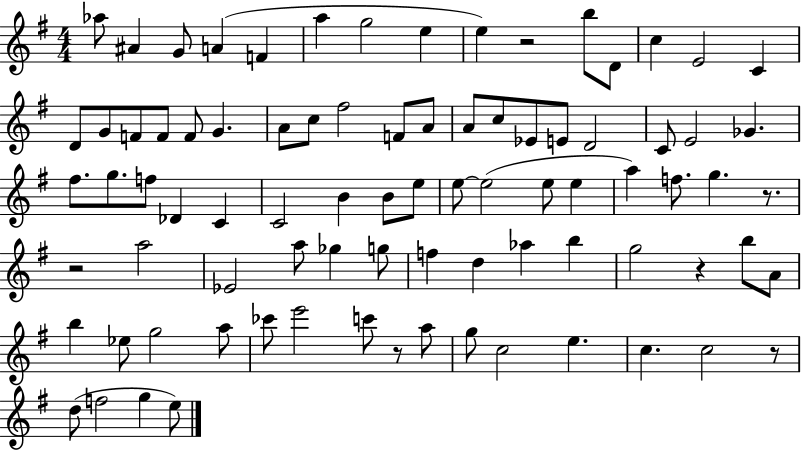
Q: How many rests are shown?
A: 6